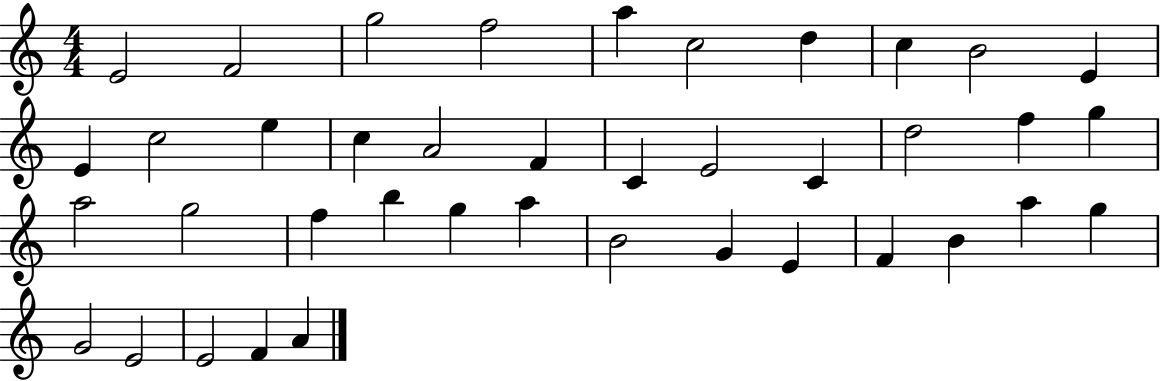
E4/h F4/h G5/h F5/h A5/q C5/h D5/q C5/q B4/h E4/q E4/q C5/h E5/q C5/q A4/h F4/q C4/q E4/h C4/q D5/h F5/q G5/q A5/h G5/h F5/q B5/q G5/q A5/q B4/h G4/q E4/q F4/q B4/q A5/q G5/q G4/h E4/h E4/h F4/q A4/q